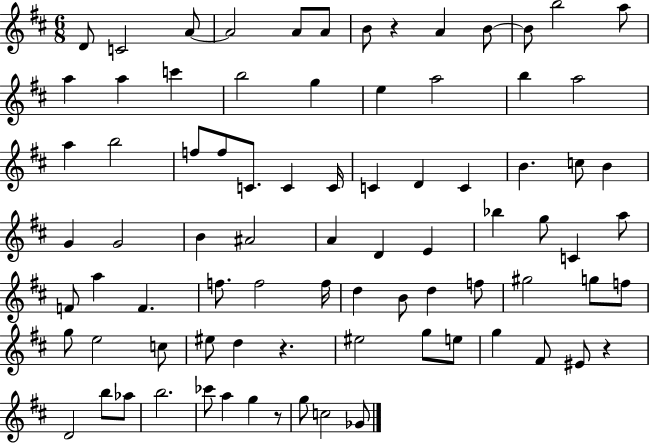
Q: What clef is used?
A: treble